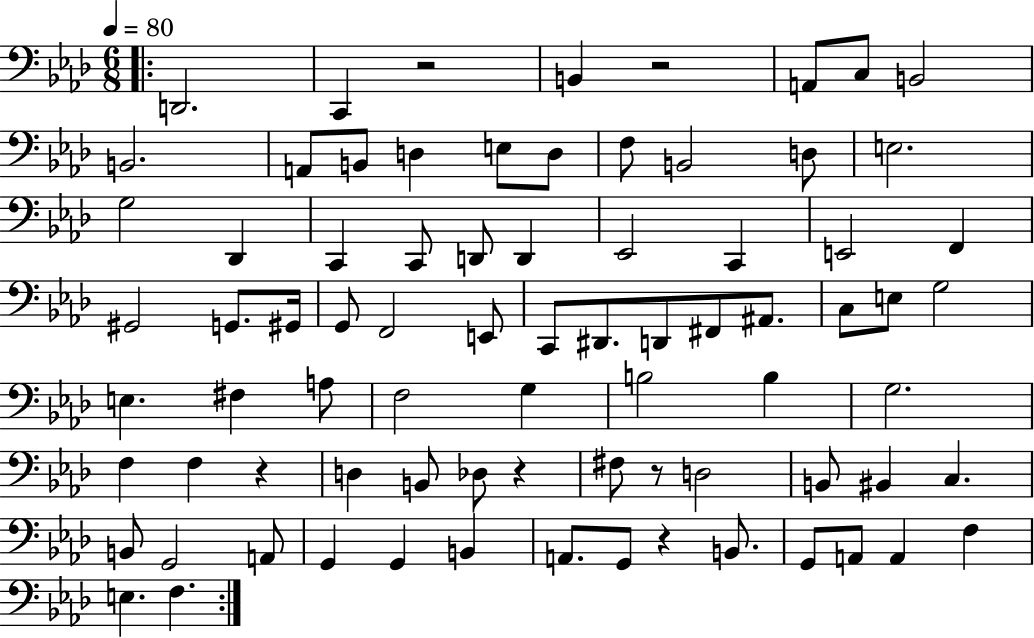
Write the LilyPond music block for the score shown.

{
  \clef bass
  \numericTimeSignature
  \time 6/8
  \key aes \major
  \tempo 4 = 80
  \repeat volta 2 { \bar ".|:" d,2. | c,4 r2 | b,4 r2 | a,8 c8 b,2 | \break b,2. | a,8 b,8 d4 e8 d8 | f8 b,2 d8 | e2. | \break g2 des,4 | c,4 c,8 d,8 d,4 | ees,2 c,4 | e,2 f,4 | \break gis,2 g,8. gis,16 | g,8 f,2 e,8 | c,8 dis,8. d,8 fis,8 ais,8. | c8 e8 g2 | \break e4. fis4 a8 | f2 g4 | b2 b4 | g2. | \break f4 f4 r4 | d4 b,8 des8 r4 | fis8 r8 d2 | b,8 bis,4 c4. | \break b,8 g,2 a,8 | g,4 g,4 b,4 | a,8. g,8 r4 b,8. | g,8 a,8 a,4 f4 | \break e4. f4. | }
}